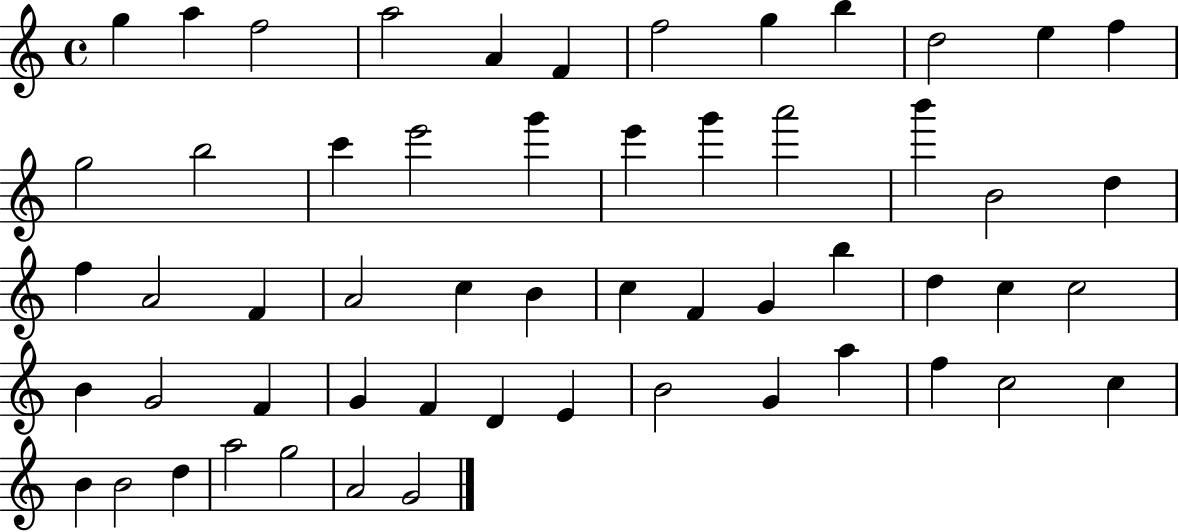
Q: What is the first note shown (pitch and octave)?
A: G5